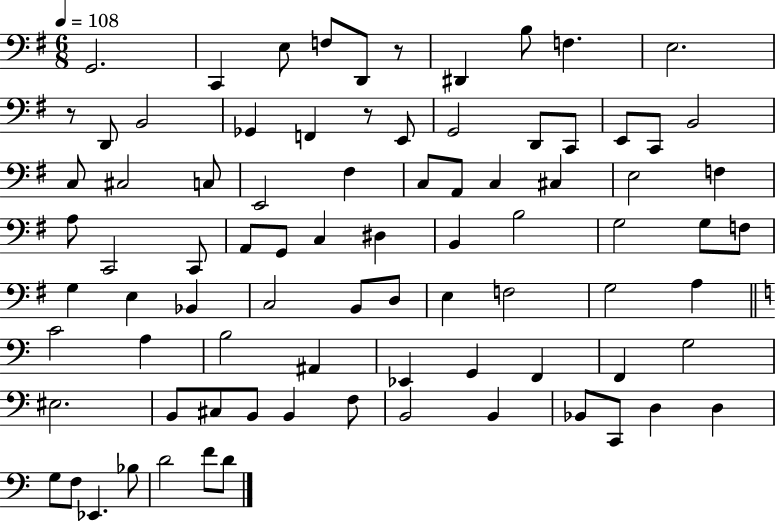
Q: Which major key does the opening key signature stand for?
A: G major